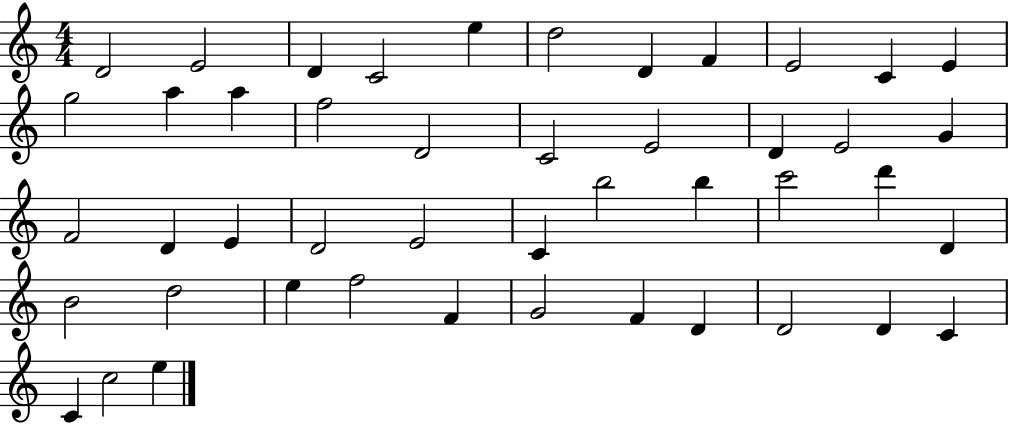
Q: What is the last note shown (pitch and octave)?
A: E5